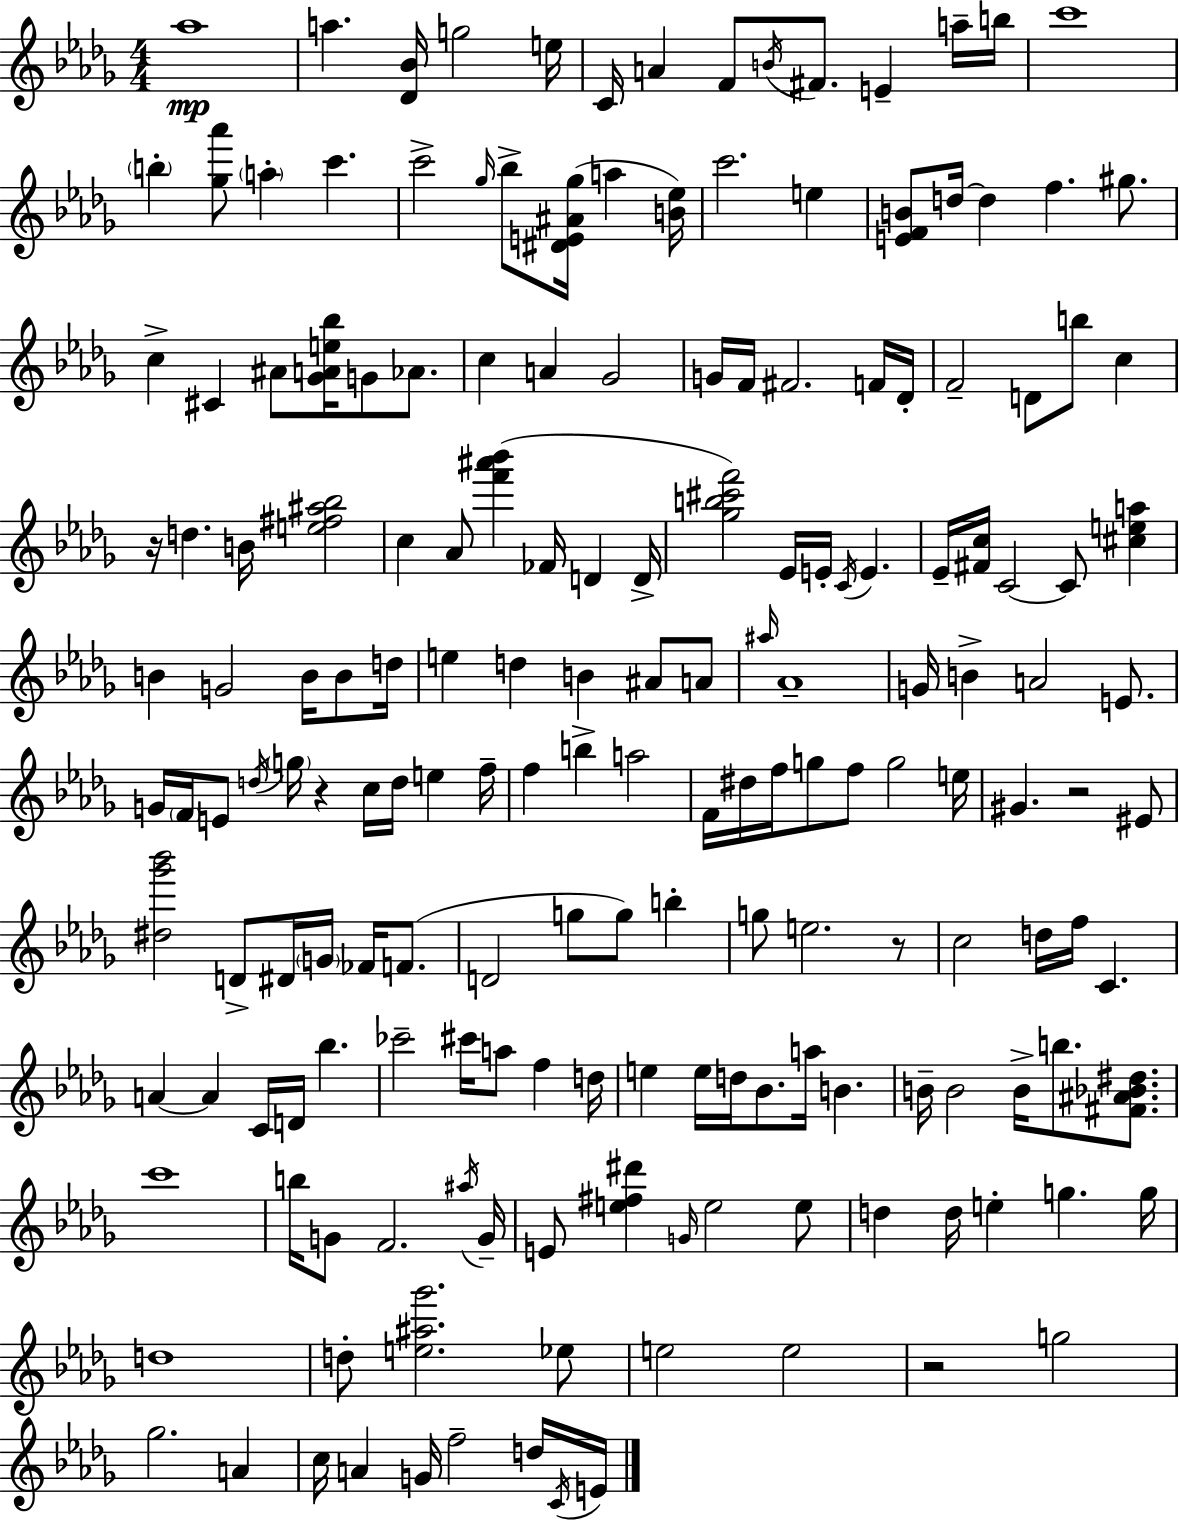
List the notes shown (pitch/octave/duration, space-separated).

Ab5/w A5/q. [Db4,Bb4]/s G5/h E5/s C4/s A4/q F4/e {B4/s} F#4/e. E4/q A5/s B5/s C6/w B5/q [Gb5,Ab6]/e A5/q C6/q. C6/h {Gb5/s} Bb5/e [D#4,E4,A#4,Gb5]/s A5/q [B4,Eb5]/s C6/h. E5/q [E4,F4,B4]/e D5/s D5/q F5/q. G#5/e. C5/q C#4/q A#4/e [Gb4,A4,E5,Bb5]/s G4/e Ab4/e. C5/q A4/q Gb4/h G4/s F4/s F#4/h. F4/s Db4/s F4/h D4/e B5/e C5/q R/s D5/q. B4/s [E5,F#5,A#5,Bb5]/h C5/q Ab4/e [F6,A#6,Bb6]/q Fb4/s D4/q D4/s [Gb5,B5,C#6,F6]/h Eb4/s E4/s {C4/s} E4/q. Eb4/s [F#4,C5]/s C4/h C4/e [C#5,E5,A5]/q B4/q G4/h B4/s B4/e D5/s E5/q D5/q B4/q A#4/e A4/e {A#5/s} Ab4/w G4/s B4/q A4/h E4/e. G4/s F4/s E4/e {D5/s} G5/s R/q C5/s D5/s E5/q F5/s F5/q B5/q A5/h F4/s D#5/s F5/s G5/e F5/e G5/h E5/s G#4/q. R/h E#4/e [D#5,Gb6,Bb6]/h D4/e D#4/s G4/s Fb4/s F4/e. D4/h G5/e G5/e B5/q G5/e E5/h. R/e C5/h D5/s F5/s C4/q. A4/q A4/q C4/s D4/s Bb5/q. Cb6/h C#6/s A5/e F5/q D5/s E5/q E5/s D5/s Bb4/e. A5/s B4/q. B4/s B4/h B4/s B5/e. [F#4,A#4,Bb4,D#5]/e. C6/w B5/s G4/e F4/h. {A#5/s} G4/s E4/e [E5,F#5,D#6]/q {G4/s} E5/h E5/e D5/q D5/s E5/q G5/q. G5/s D5/w D5/e [E5,A#5,Gb6]/h. Eb5/e E5/h E5/h R/h G5/h Gb5/h. A4/q C5/s A4/q G4/s F5/h D5/s {C4/s} E4/s